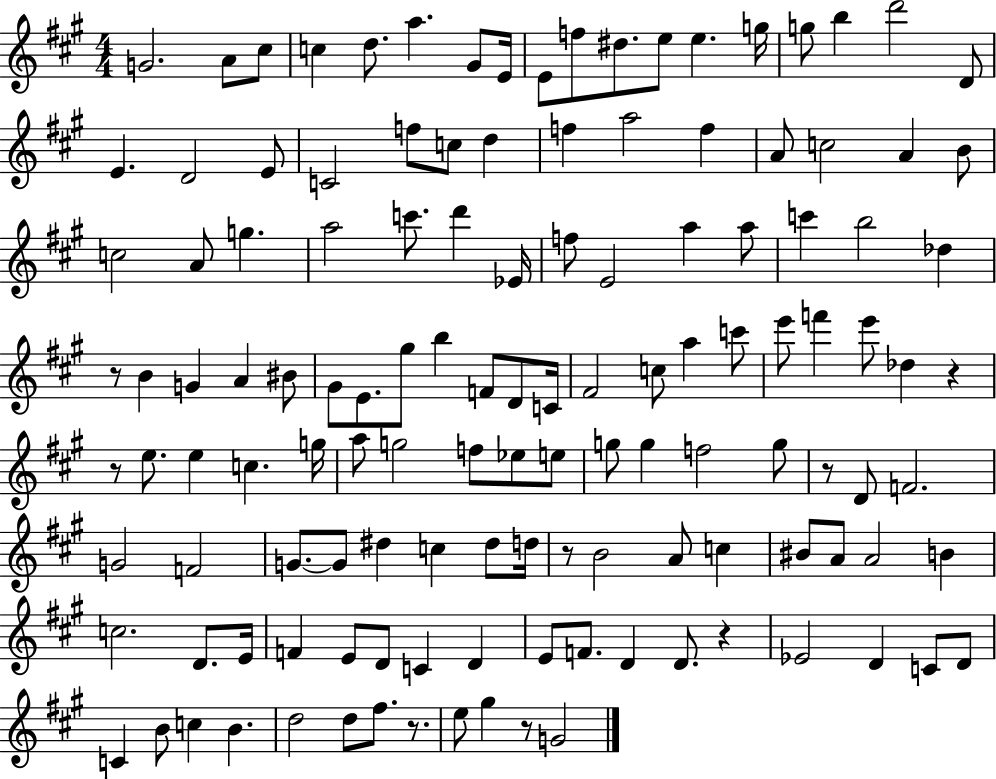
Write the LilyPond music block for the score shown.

{
  \clef treble
  \numericTimeSignature
  \time 4/4
  \key a \major
  g'2. a'8 cis''8 | c''4 d''8. a''4. gis'8 e'16 | e'8 f''8 dis''8. e''8 e''4. g''16 | g''8 b''4 d'''2 d'8 | \break e'4. d'2 e'8 | c'2 f''8 c''8 d''4 | f''4 a''2 f''4 | a'8 c''2 a'4 b'8 | \break c''2 a'8 g''4. | a''2 c'''8. d'''4 ees'16 | f''8 e'2 a''4 a''8 | c'''4 b''2 des''4 | \break r8 b'4 g'4 a'4 bis'8 | gis'8 e'8. gis''8 b''4 f'8 d'8 c'16 | fis'2 c''8 a''4 c'''8 | e'''8 f'''4 e'''8 des''4 r4 | \break r8 e''8. e''4 c''4. g''16 | a''8 g''2 f''8 ees''8 e''8 | g''8 g''4 f''2 g''8 | r8 d'8 f'2. | \break g'2 f'2 | g'8.~ g'8 dis''4 c''4 dis''8 d''16 | r8 b'2 a'8 c''4 | bis'8 a'8 a'2 b'4 | \break c''2. d'8. e'16 | f'4 e'8 d'8 c'4 d'4 | e'8 f'8. d'4 d'8. r4 | ees'2 d'4 c'8 d'8 | \break c'4 b'8 c''4 b'4. | d''2 d''8 fis''8. r8. | e''8 gis''4 r8 g'2 | \bar "|."
}